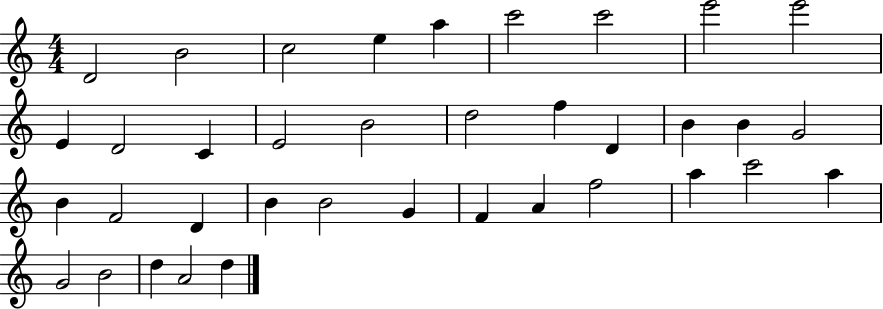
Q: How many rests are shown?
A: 0